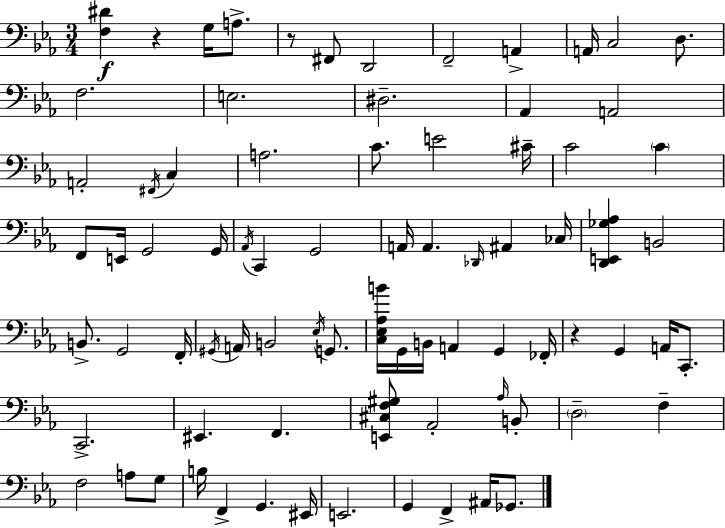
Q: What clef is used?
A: bass